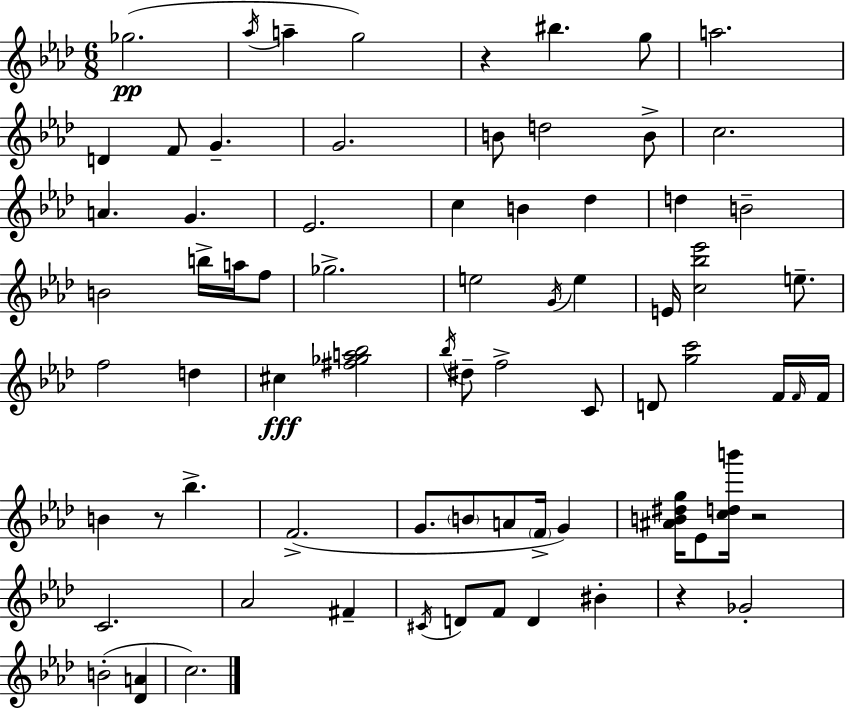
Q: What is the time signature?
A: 6/8